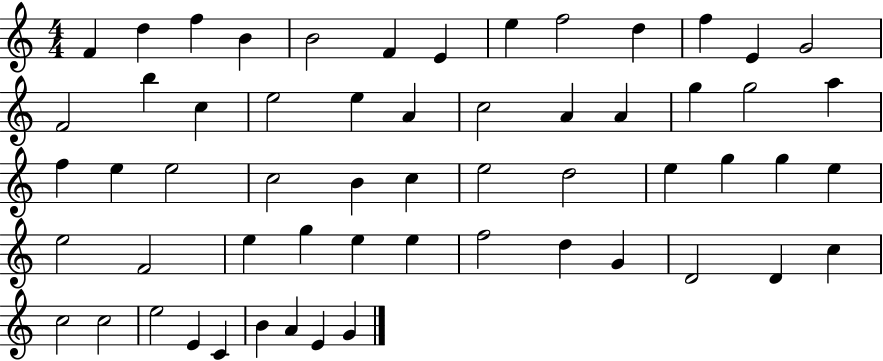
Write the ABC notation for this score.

X:1
T:
M:4/4
L:1/8
K:C
F2 d2 f2 B2 | B4 F2 E2 | e2 f4 d2 | f2 E2 G4 |
F4 b2 c2 | e4 e2 A2 | c4 A2 A2 | g2 g4 a2 |
f2 e2 e4 | c4 B2 c2 | e4 d4 | e2 g2 g2 e2 |
e4 F4 | e2 g2 e2 e2 | f4 d2 G2 | D4 D2 c2 |
c4 c4 | e4 E2 C2 | B2 A2 E2 G2 |]